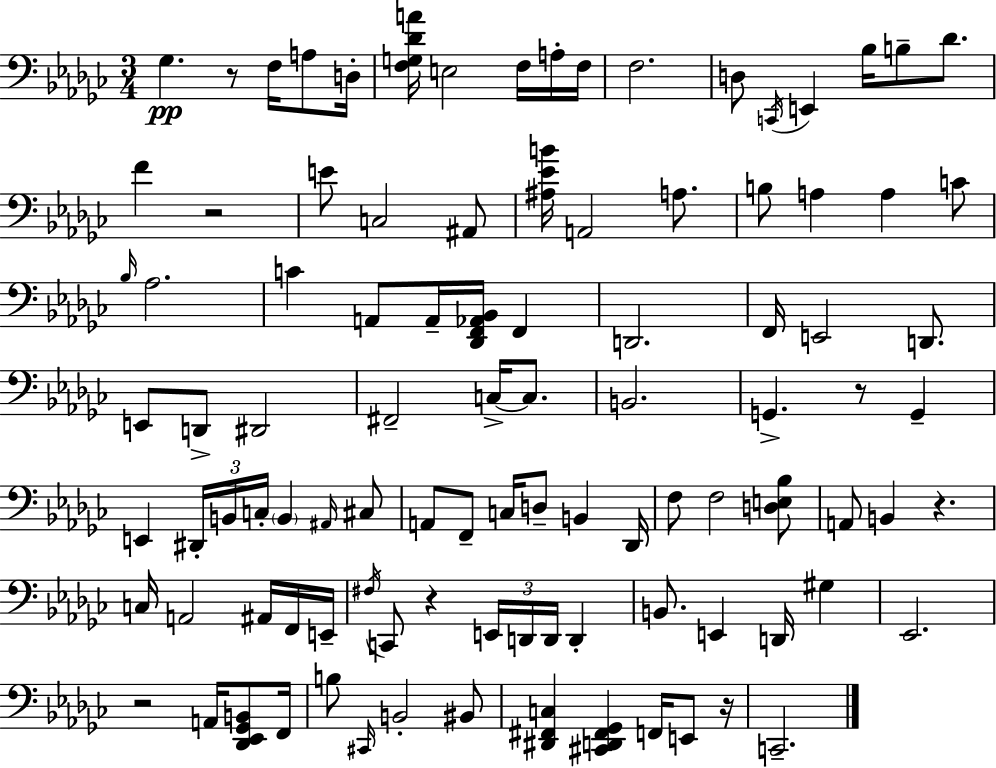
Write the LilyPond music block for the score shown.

{
  \clef bass
  \numericTimeSignature
  \time 3/4
  \key ees \minor
  ges4.\pp r8 f16 a8 d16-. | <f g des' a'>16 e2 f16 a16-. f16 | f2. | d8 \acciaccatura { c,16 } e,4 bes16 b8-- des'8. | \break f'4 r2 | e'8 c2 ais,8 | <ais ees' b'>16 a,2 a8. | b8 a4 a4 c'8 | \break \grace { bes16 } aes2. | c'4 a,8 a,16-- <des, f, aes, bes,>16 f,4 | d,2. | f,16 e,2 d,8. | \break e,8 d,8-> dis,2 | fis,2-- c16->~ c8. | b,2. | g,4.-> r8 g,4-- | \break e,4 \tuplet 3/2 { dis,16-. b,16 c16-. } \parenthesize b,4 \grace { ais,16 } cis8 | a,8 f,8-- c16 d8-- b,4 des,16 | f8 f2 <d e bes>8 | a,8 b,4 r4. | \break c16 a,2 ais,16 f,16 e,16-- | \acciaccatura { fis16 } c,8 r4 \tuplet 3/2 { e,16 d,16 d,16 } d,4-. | b,8. e,4 d,16 gis4 | ees,2. | \break r2 a,16 <des, ees, ges, b,>8 f,16 | b8 \grace { cis,16 } b,2-. bis,8 | <dis, fis, c>4 <cis, d, fis, ges,>4 f,16 e,8 r16 | c,2.-- | \break \bar "|."
}